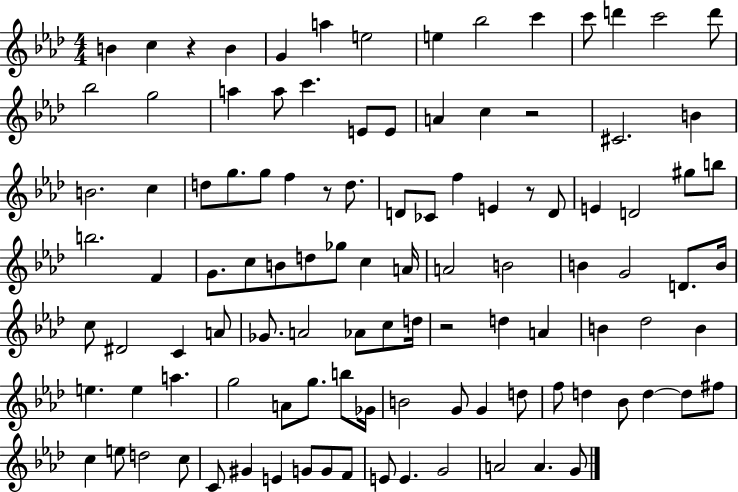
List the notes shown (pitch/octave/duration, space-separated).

B4/q C5/q R/q B4/q G4/q A5/q E5/h E5/q Bb5/h C6/q C6/e D6/q C6/h D6/e Bb5/h G5/h A5/q A5/e C6/q. E4/e E4/e A4/q C5/q R/h C#4/h. B4/q B4/h. C5/q D5/e G5/e. G5/e F5/q R/e D5/e. D4/e Cb4/e F5/q E4/q R/e D4/e E4/q D4/h G#5/e B5/e B5/h. F4/q G4/e. C5/e B4/e D5/e Gb5/e C5/q A4/s A4/h B4/h B4/q G4/h D4/e. B4/s C5/e D#4/h C4/q A4/e Gb4/e. A4/h Ab4/e C5/e D5/s R/h D5/q A4/q B4/q Db5/h B4/q E5/q. E5/q A5/q. G5/h A4/e G5/e. B5/e Gb4/s B4/h G4/e G4/q D5/e F5/e D5/q Bb4/e D5/q D5/e F#5/e C5/q E5/e D5/h C5/e C4/e G#4/q E4/q G4/e G4/e F4/e E4/e E4/q. G4/h A4/h A4/q. G4/e